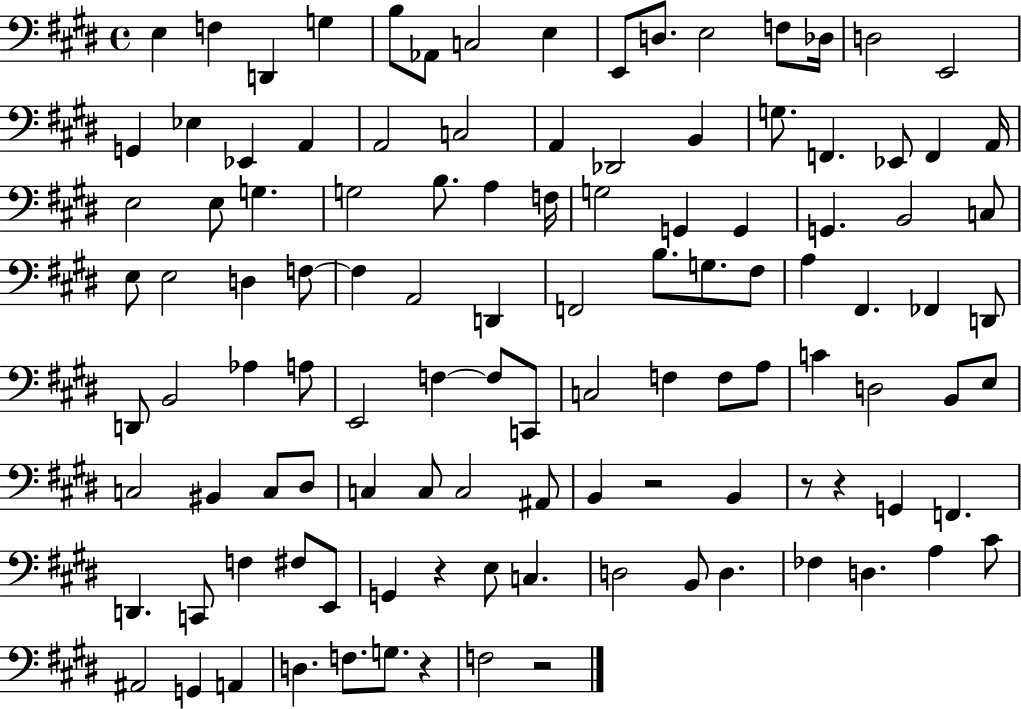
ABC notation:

X:1
T:
M:C
L:1/8
K:E clef=bass
E,2 =F,2 =D,,2 =G,2 | B, _A,, =C,4 E,2 | E,, =D,3/2 E,4 =F, _D,/2 | =D,4 E,,4 |
=G,,2 _E,2 _E,,2 A,,2 | A,,4 =C,4 | A,,2 _D,,4 B,,2 | =G,3/2 =F,,3 _E,, =F,,2 A,,/2 |
E,4 E, =G,3 | =G,4 B,3/2 A,2 =F,/2 | =G,4 =G,,2 =G,,2 | =G,,3 B,,4 =C, |
E, E,4 =D,2 =F,- | =F,2 A,,4 =D,,2 | =F,,4 B,3/2 =G,3/2 ^F, | A,2 F,,3 _F,,2 =D,, |
=D,, B,,4 _A,2 =A, | E,,4 =F,2- =F, =C,, | =C,4 =F,2 =F, A, | =C2 =D,4 B,, E, |
=C,4 ^B,,2 =C, D, | =C,2 =C, =C,4 ^A,, | B,,2 z4 B,,2 | z z2 =G,,2 =F,,3 |
=D,,3 =C,, =F,2 ^F, E,, | =G,,2 z2 E, =C,3 | =D,4 B,, =D,3 | _F,2 =D,3 A,2 C |
^A,,4 =G,,2 =A,,2 | =D,3 =F,3/2 =G,3/2 z2 | =F,4 z4 |]